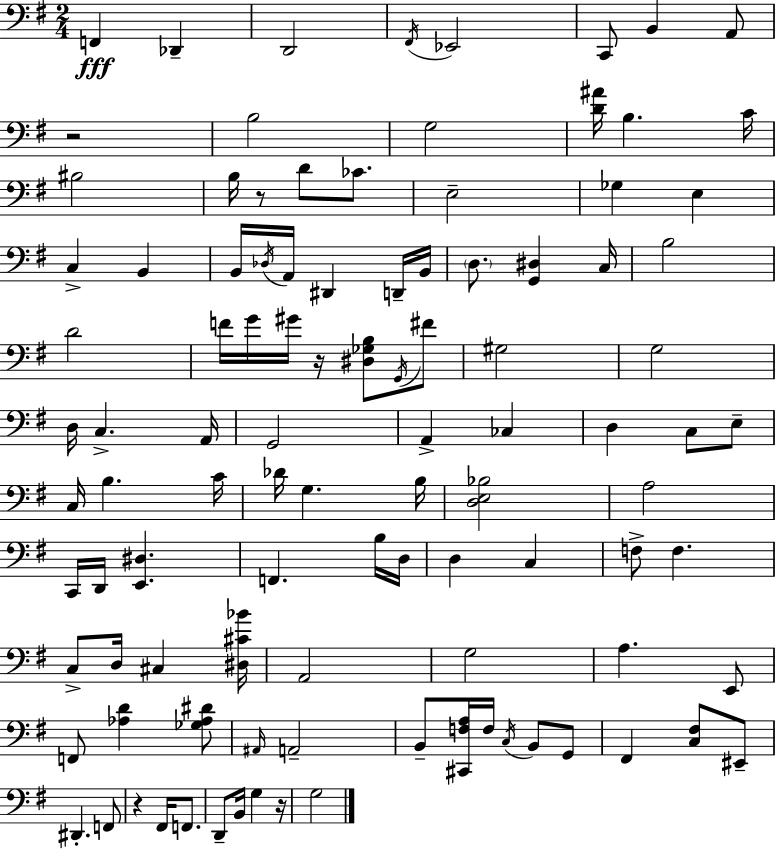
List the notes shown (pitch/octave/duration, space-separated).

F2/q Db2/q D2/h {F#2/s} Eb2/h C2/e B2/q A2/e R/h B3/h G3/h [D4,A#4]/s B3/q. C4/s B#3/h B3/s R/e D4/e Cb4/e. E3/h Gb3/q E3/q C3/q B2/q B2/s {Db3/s} A2/s D#2/q D2/s B2/s D3/e. [G2,D#3]/q C3/s B3/h D4/h F4/s G4/s G#4/s R/s [D#3,Gb3,B3]/e {G2/s} F#4/e G#3/h G3/h D3/s C3/q. A2/s G2/h A2/q Cb3/q D3/q C3/e E3/e C3/s B3/q. C4/s Db4/s G3/q. B3/s [D3,E3,Bb3]/h A3/h C2/s D2/s [E2,D#3]/q. F2/q. B3/s D3/s D3/q C3/q F3/e F3/q. C3/e D3/s C#3/q [D#3,C#4,Bb4]/s A2/h G3/h A3/q. E2/e F2/e [Ab3,D4]/q [Gb3,Ab3,D#4]/e {A#2/s} A2/h B2/e [C#2,F3,A3]/s F3/s {C3/s} B2/e G2/e F#2/q [C3,F#3]/e E#2/e D#2/q. F2/e R/q F#2/s F2/e. D2/e B2/s G3/q R/s G3/h